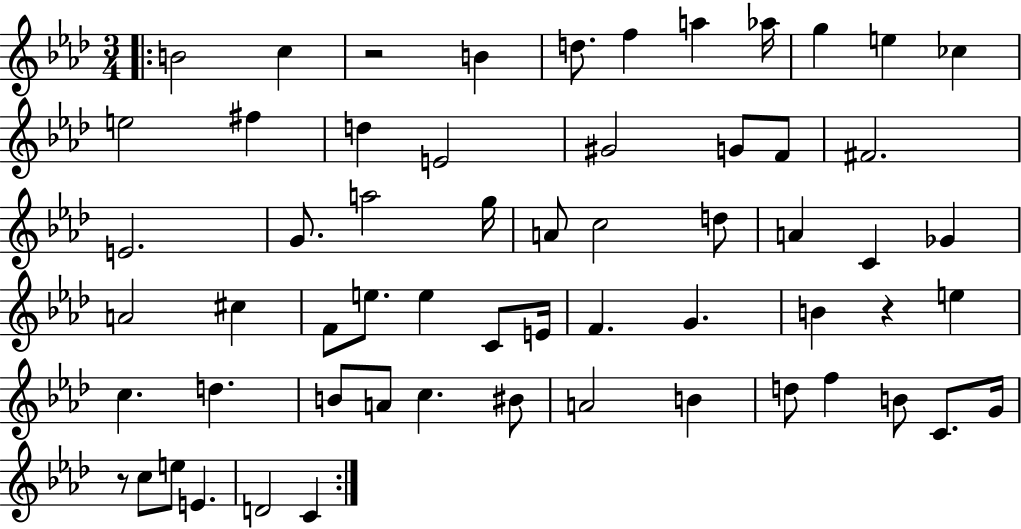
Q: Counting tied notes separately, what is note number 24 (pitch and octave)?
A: C5